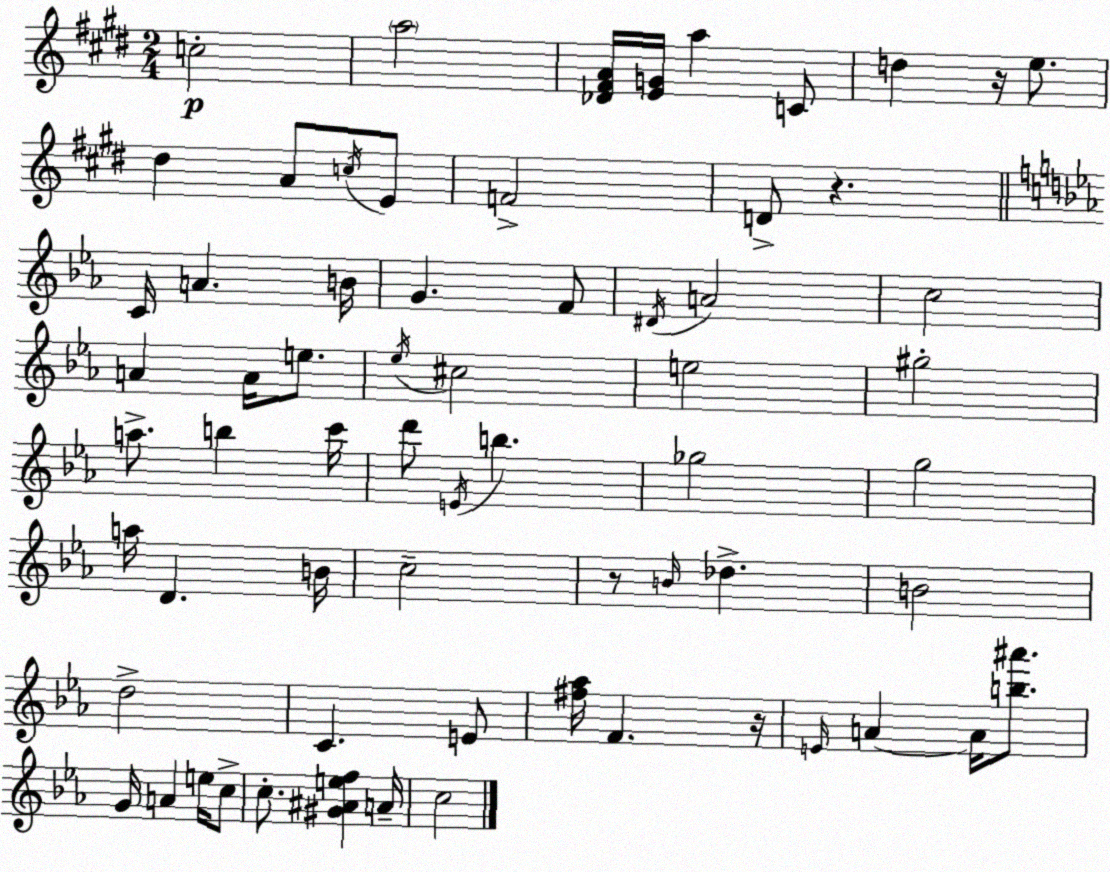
X:1
T:
M:2/4
L:1/8
K:E
!p!.=c4 | a4 | [_DFA]/2 [E=G]/2 a2 =C | =d2 z/2 e3/2 |
d2 A {/=c/2} E | !accent!=F4 | !accent!=D z3 ||
K:Eb
C/2 =A3 =B/2 | G3 F | {/^D/2} =A4 | c4 |
=A2 =A/2 =e3/2 | {/e/2} ^c4 | =e4 | .^g4 |
!accent!=a3/2 =b2 c'/2 | d' {/=E/2} =b3 | _g4 | g4 |
=a/2 D3 =B/2 | !tenuto!c4 | z {=B/2} !accent!_d3 | =B4 |
!accent!d4 | C3 =E | [^fa]/2 =F3 z/2 | {=E/2} =A2- =A/2 [=b^a']3/2 |
G/2 =A2 =e/2 !accent!c | .c3/2 [^G^A=ef]2 !tenuto!=A/2 | c4 |]